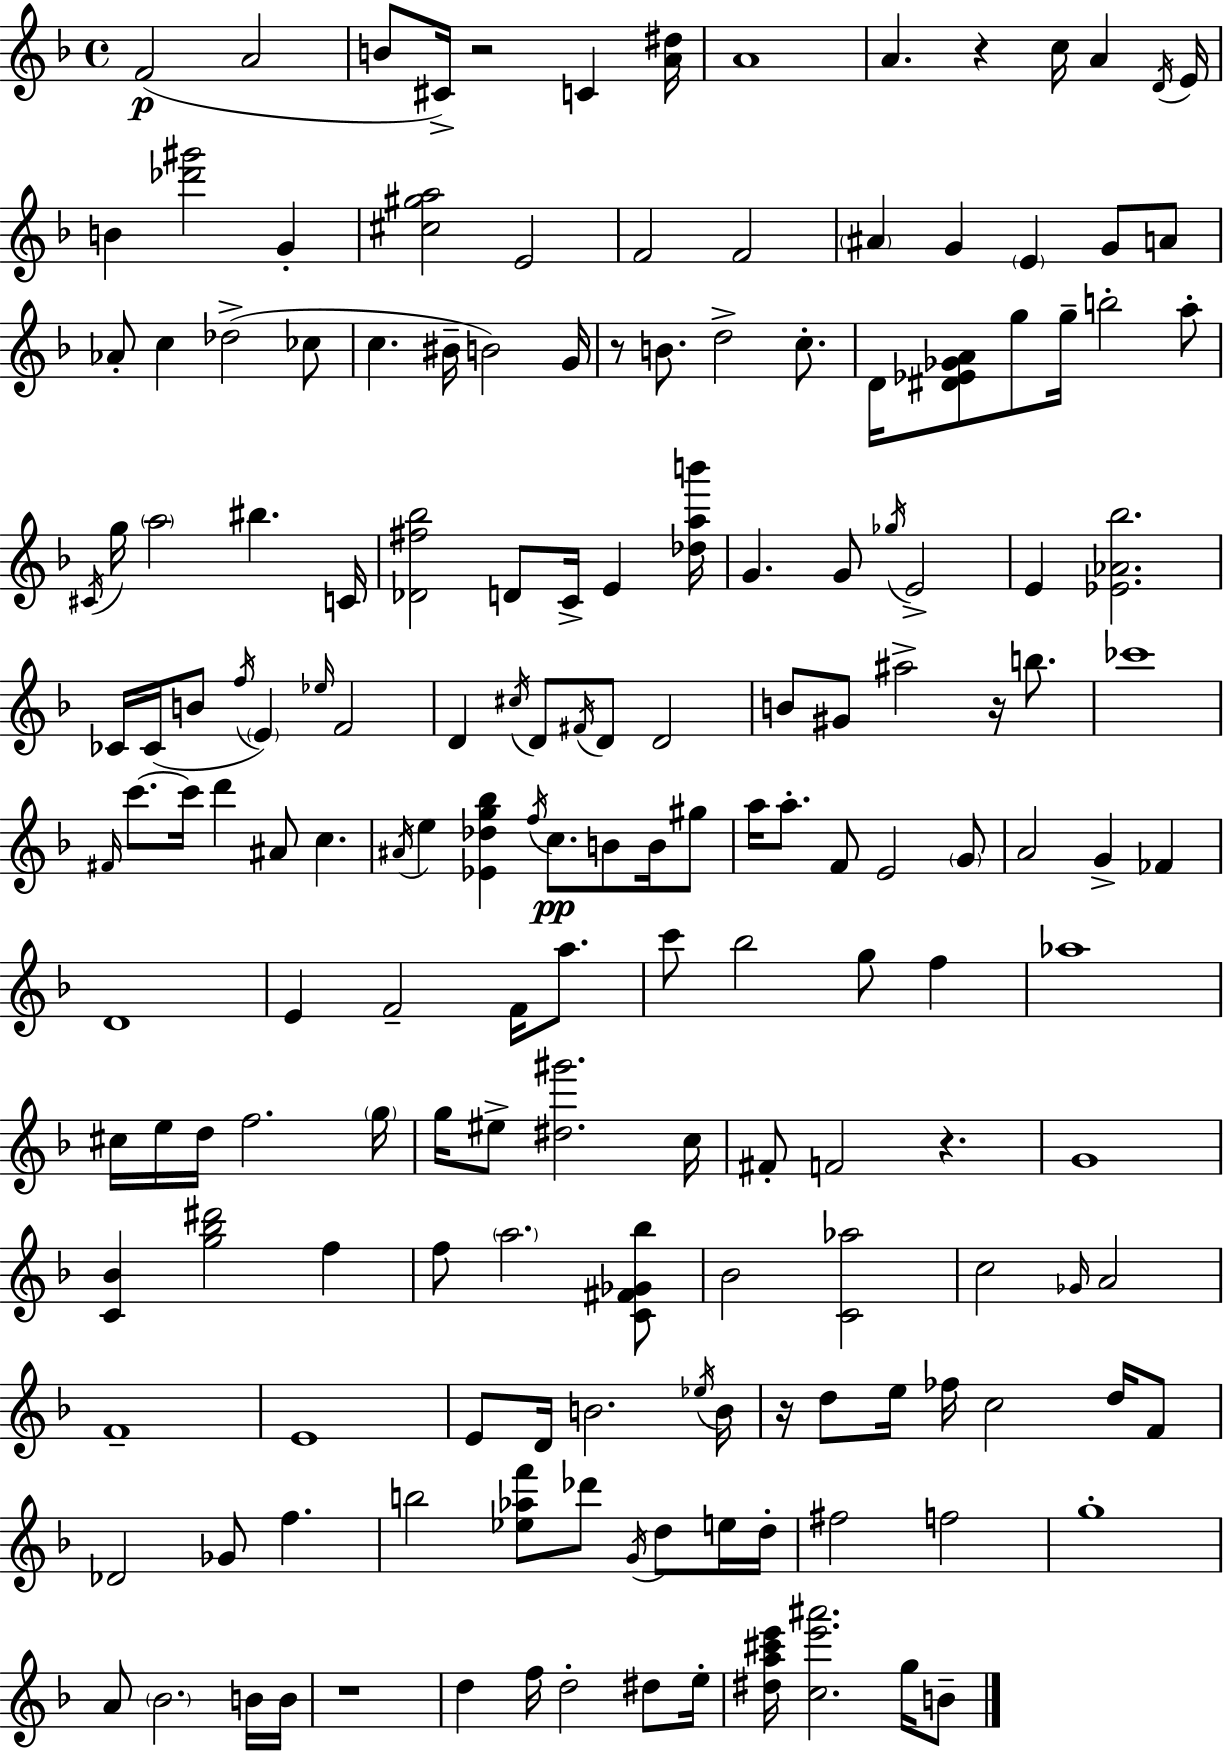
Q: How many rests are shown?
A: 7